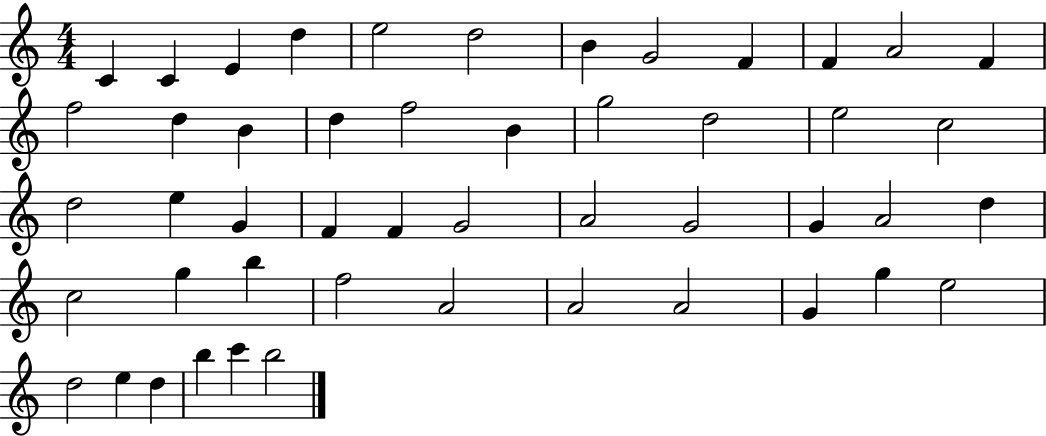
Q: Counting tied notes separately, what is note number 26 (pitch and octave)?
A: F4